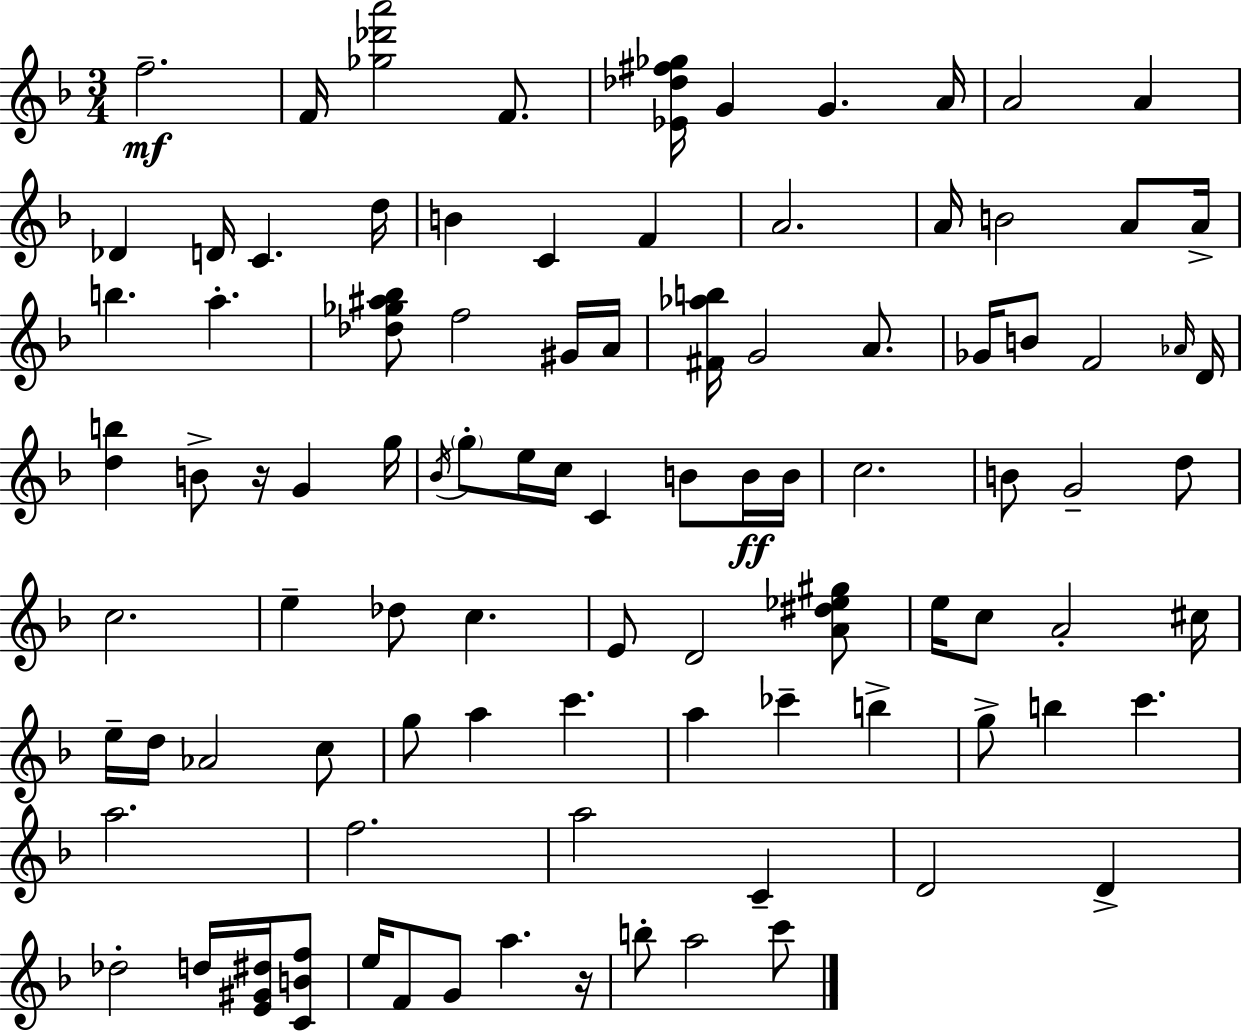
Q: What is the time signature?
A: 3/4